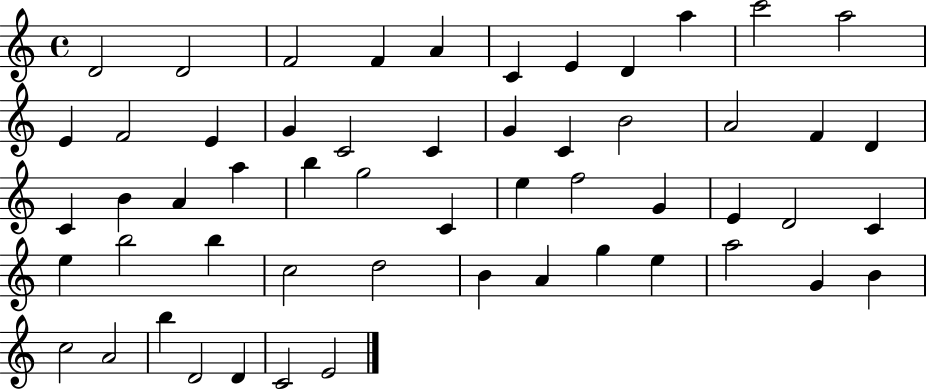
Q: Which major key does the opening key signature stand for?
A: C major